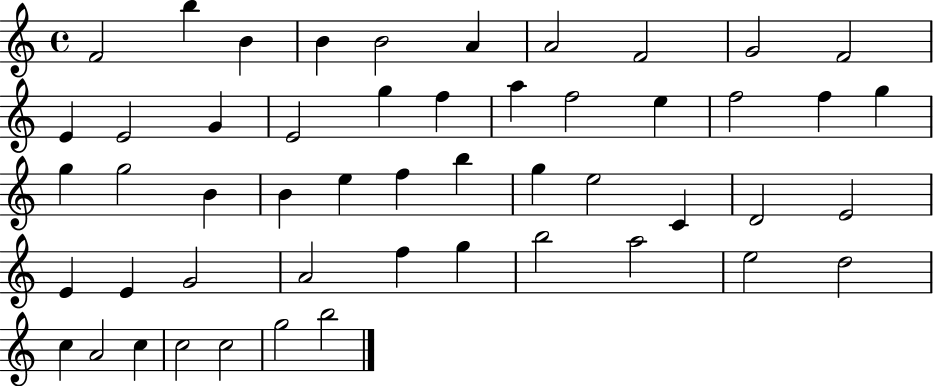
X:1
T:
M:C
L:1/8
K:C
F4 b2 B2 | B2 B4 A2 | A4 F4 | G4 F4 |
E2 E4 G2 | E4 g2 f2 | a2 f4 e2 | f4 f2 g2 |
g2 g4 B2 | B2 e2 f2 b2 | g2 e4 C2 | D4 E4 |
E2 E2 G4 | A4 f2 g2 | b4 a4 | e4 d4 |
c2 A4 c2 | c4 c4 | g4 b4 |]